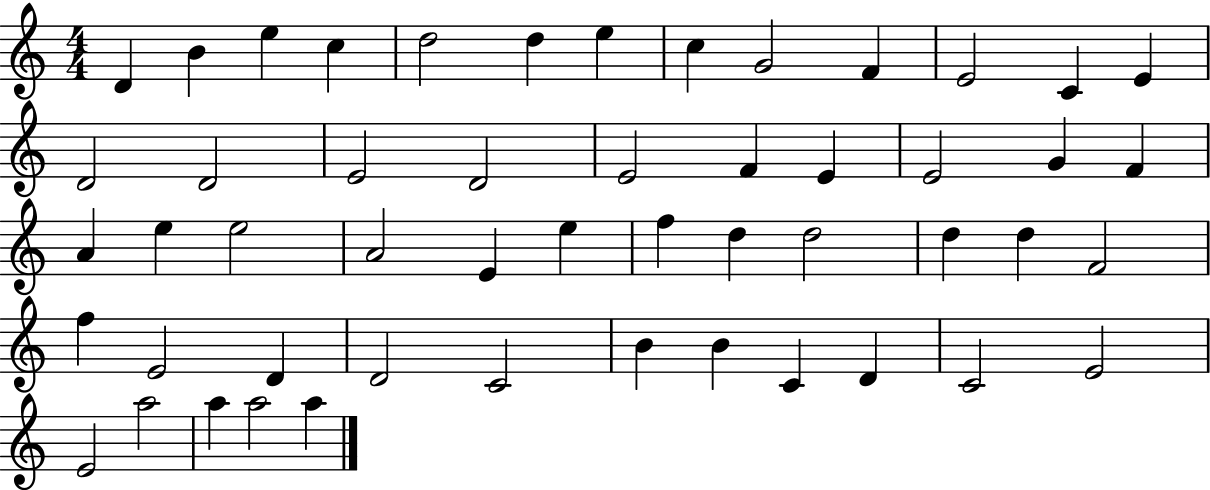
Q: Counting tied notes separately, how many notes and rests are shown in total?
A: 51